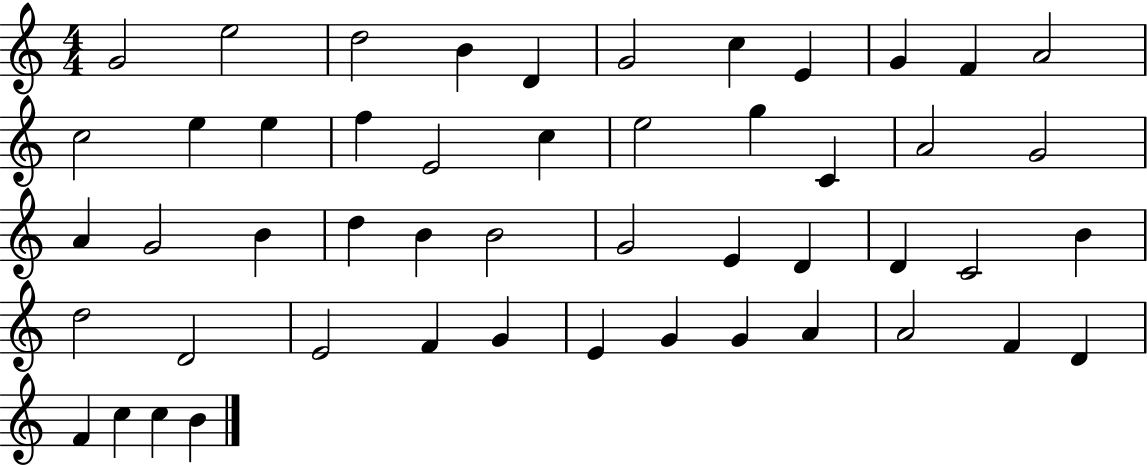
X:1
T:
M:4/4
L:1/8
K:C
G4 e4 | d4 B2 D2 | G4 c2 E2 | G2 F2 A4 |
c4 e2 e2 | f2 E4 c2 | e4 g2 C2 | A4 G4 |
A2 G4 B2 | d2 B2 B4 | G4 E2 D2 | D2 C4 B2 |
d4 D4 | E4 F2 G2 | E2 G2 G2 A2 | A4 F2 D2 |
F2 c2 c2 B2 |]